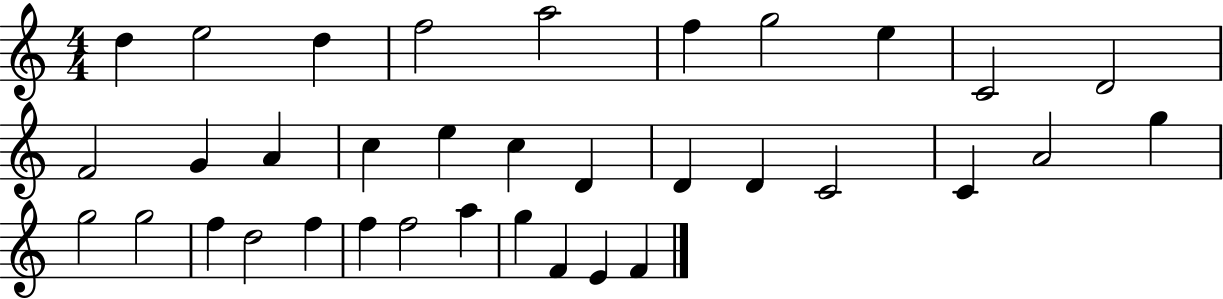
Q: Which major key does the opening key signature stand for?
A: C major